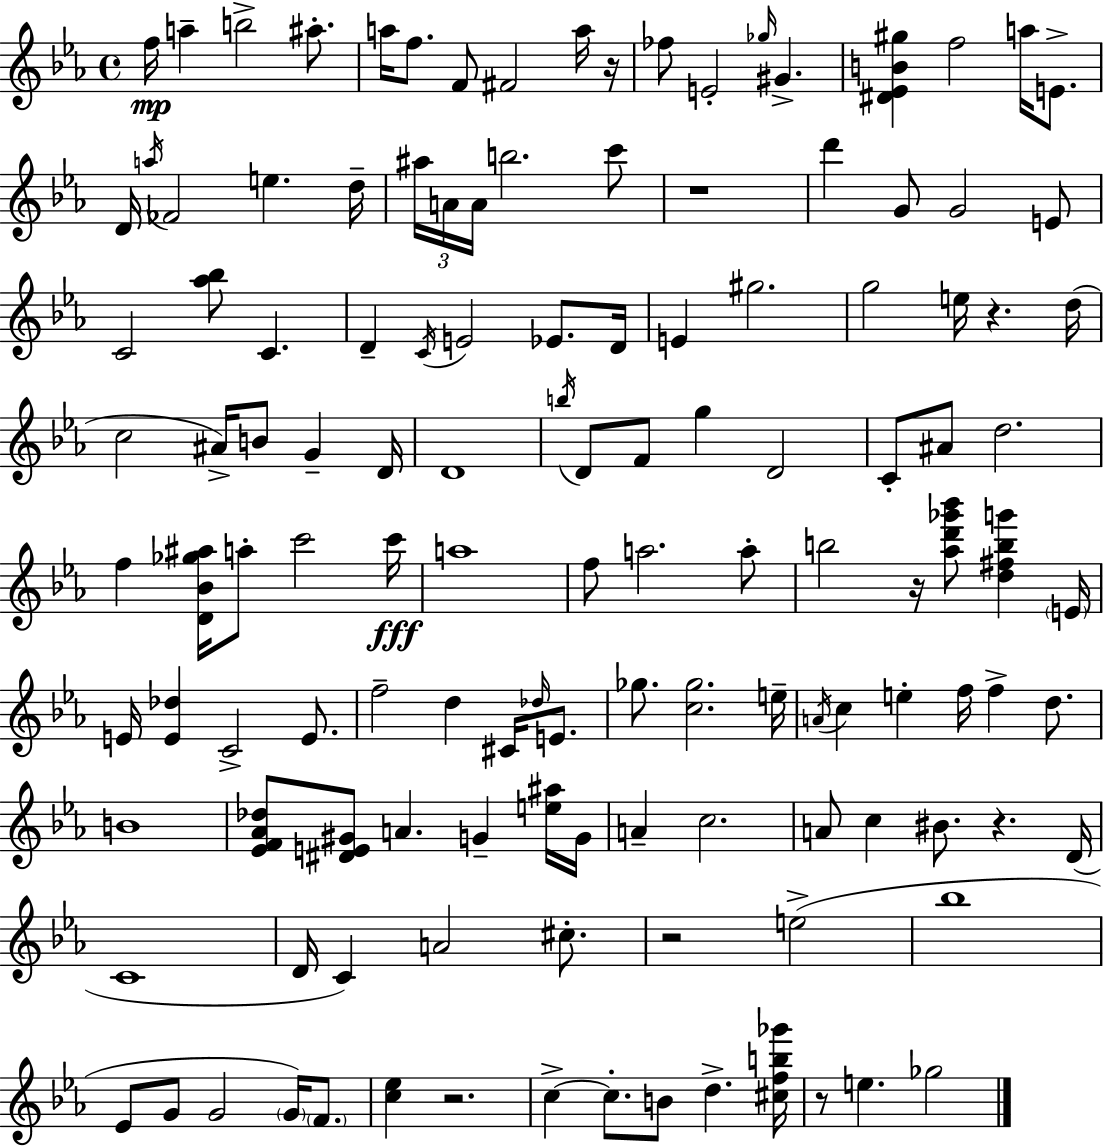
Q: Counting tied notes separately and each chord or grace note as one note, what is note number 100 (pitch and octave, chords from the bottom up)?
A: C5